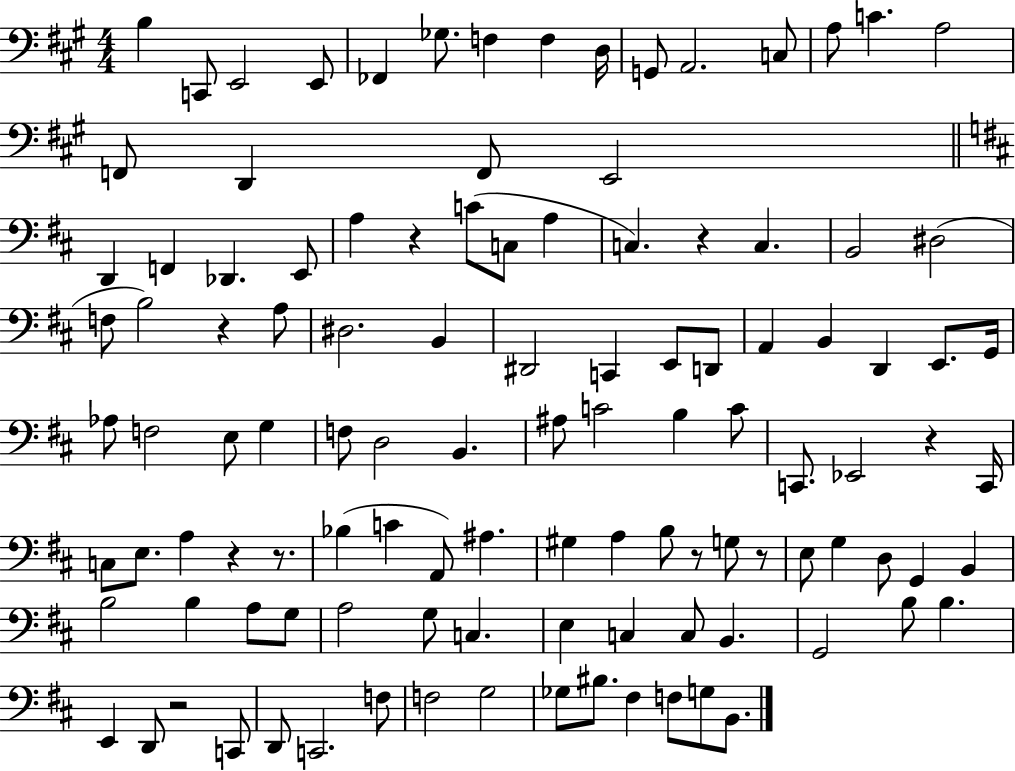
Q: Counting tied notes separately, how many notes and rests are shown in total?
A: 112